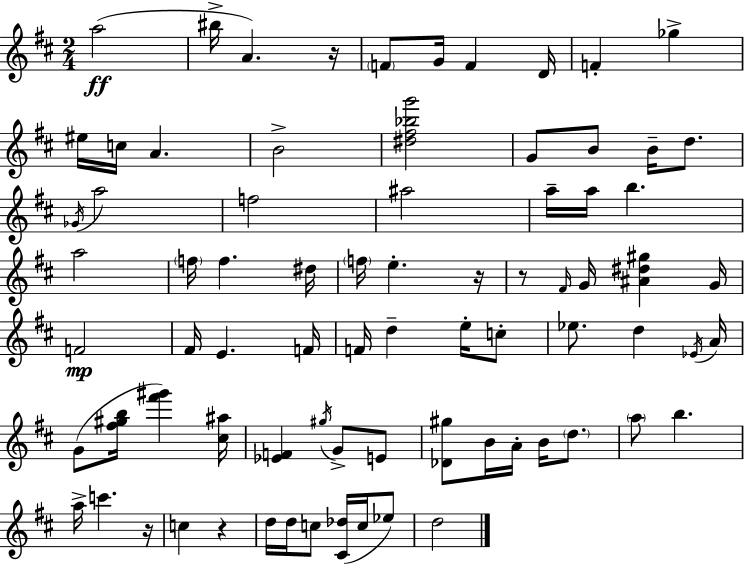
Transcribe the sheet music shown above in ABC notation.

X:1
T:
M:2/4
L:1/8
K:D
(!ff!a4 | !accent!^b/2 A3) z/2 | =F G/2 =F2 D/2 | .=F2 !accent!_g2 |
^e/2 =c/2 A3 | !accent!B4 | [^df_bg']4 | G B !tenuto!B/2 d3/2 |
{/_G/2} a4 | =f4 | ^a4 | !tenuto!a/2 a/2 b3 |
a4 | =f/2 =f3 ^d/2 | =f/2 .e3 z/2 | z {F/2} G/2 [^A^d^g]2 =G/2 |
!mp!=F4 | F/2 E3 =F/2 | =F/2 !tenuto!d2 .e/2 .=c | _e3/2 d2 {/_E/2} A/2 |
(G [f^gb]/2 [f'^g']2) [c^a]/2 | [_E=F]2 {/^g/2} !accent!=G =E | [_D^g] B/2 .A/2 B/2 =d3/2 | a b3 |
!accent!a/2 =c'3 z/2 | =c2 z2 | d/2 d/2 =c ([^C_d]/2 =c/2 _e) | d4 |]